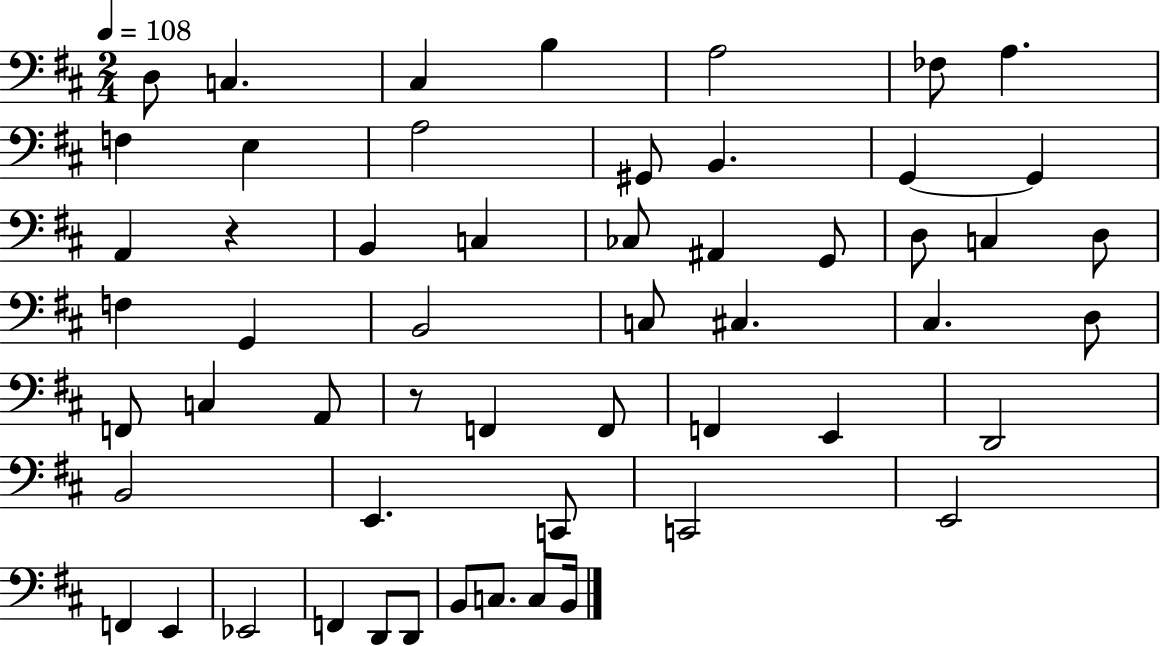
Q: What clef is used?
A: bass